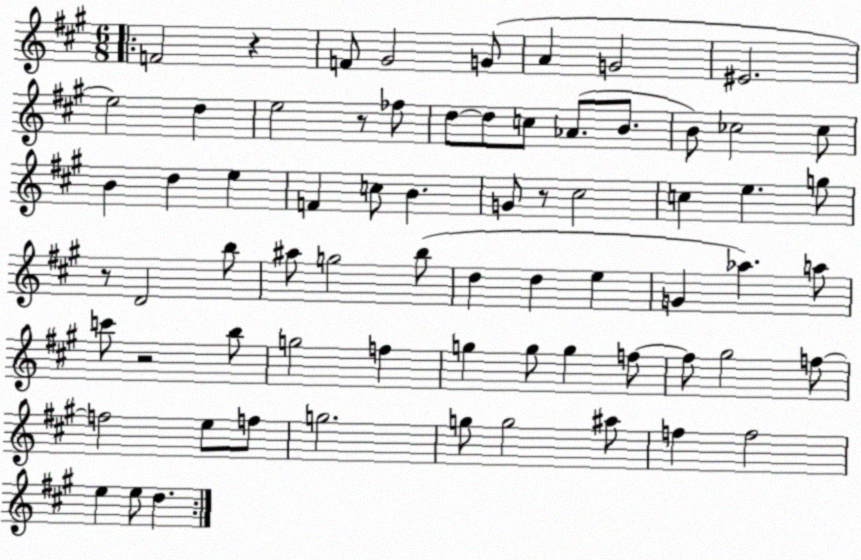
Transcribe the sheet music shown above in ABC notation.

X:1
T:
M:6/8
L:1/8
K:A
|: =F4 z2 | =F G4 (=G | A2 =G4 | ^E6 |
e4) d2 | e4 z _f | d- d =c (_A3/2 B3/2 | B) _c4 _c |
B2 d2 e2 | =F2 =c B3 | =G z c4 | =c2 e3 =g |
z D4 b | ^a =g4 (b | d2 d2 e2 | =G2 _a3) =a |
=c' z4 b | =g4 =f2 | =g2 =g =g2 =f- | =f g4 =f- |
=f4 e =f | =g6 | =g =g4 ^a | =f2 =f4 |
e2 e d3 :|